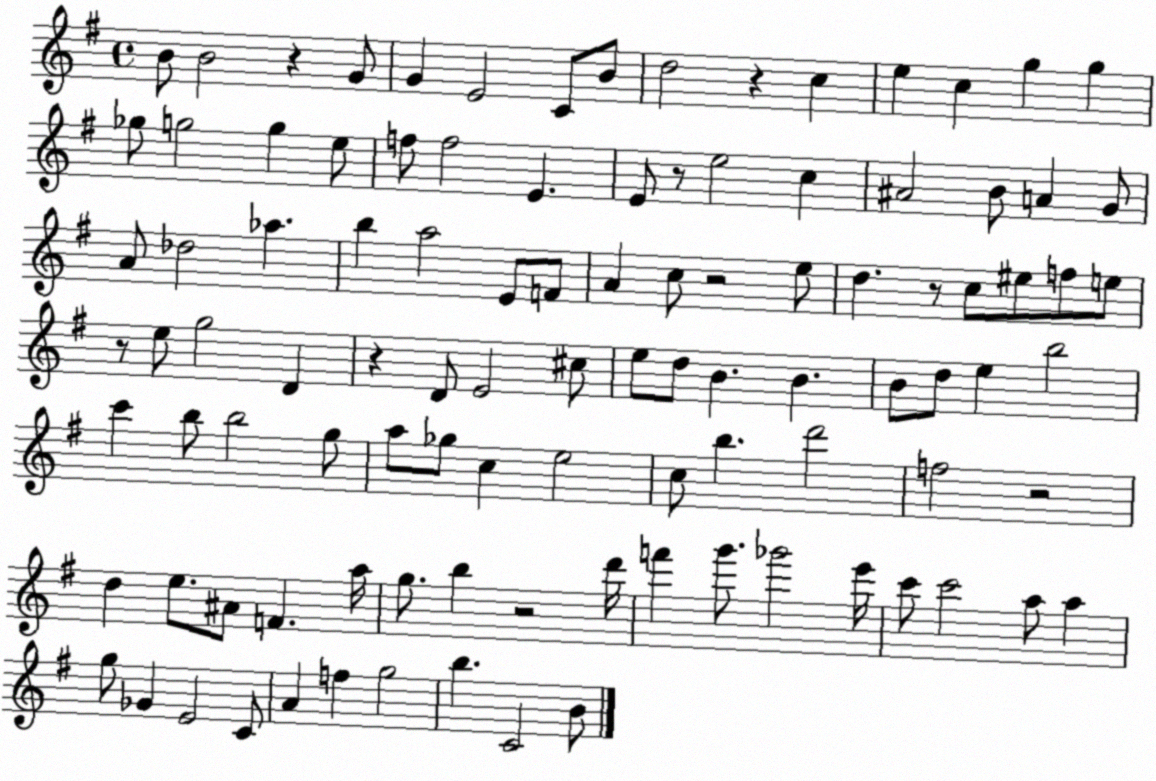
X:1
T:
M:C
L:1/8
K:G
B B4 z2 G | G2 E4 C B | d4 z2 c2 | e2 c2 g2 g2 |
_g =g4 =g2 e | =f =f4 E3 | E z e4 c2 | ^A4 B =A2 G |
A _d4 _a3 | b2 a4 E =F | A2 c z4 e | d3 z c ^e =f =e |
z e g4 D2 | z2 D E4 ^c | e d B3 B3 | B d e2 b4 |
c'2 b b4 g | a _g c2 e4 | c b3 d'4 | =f4 z4 |
d2 e3/2 ^A =F3 =a/2 | g3/2 b2 z4 d'/2 | =f'2 g'3/2 _g'4 e'/2 | c' c'4 a a2 |
g _G2 E4 C | A2 =f2 g4 | b3 C4 B |]